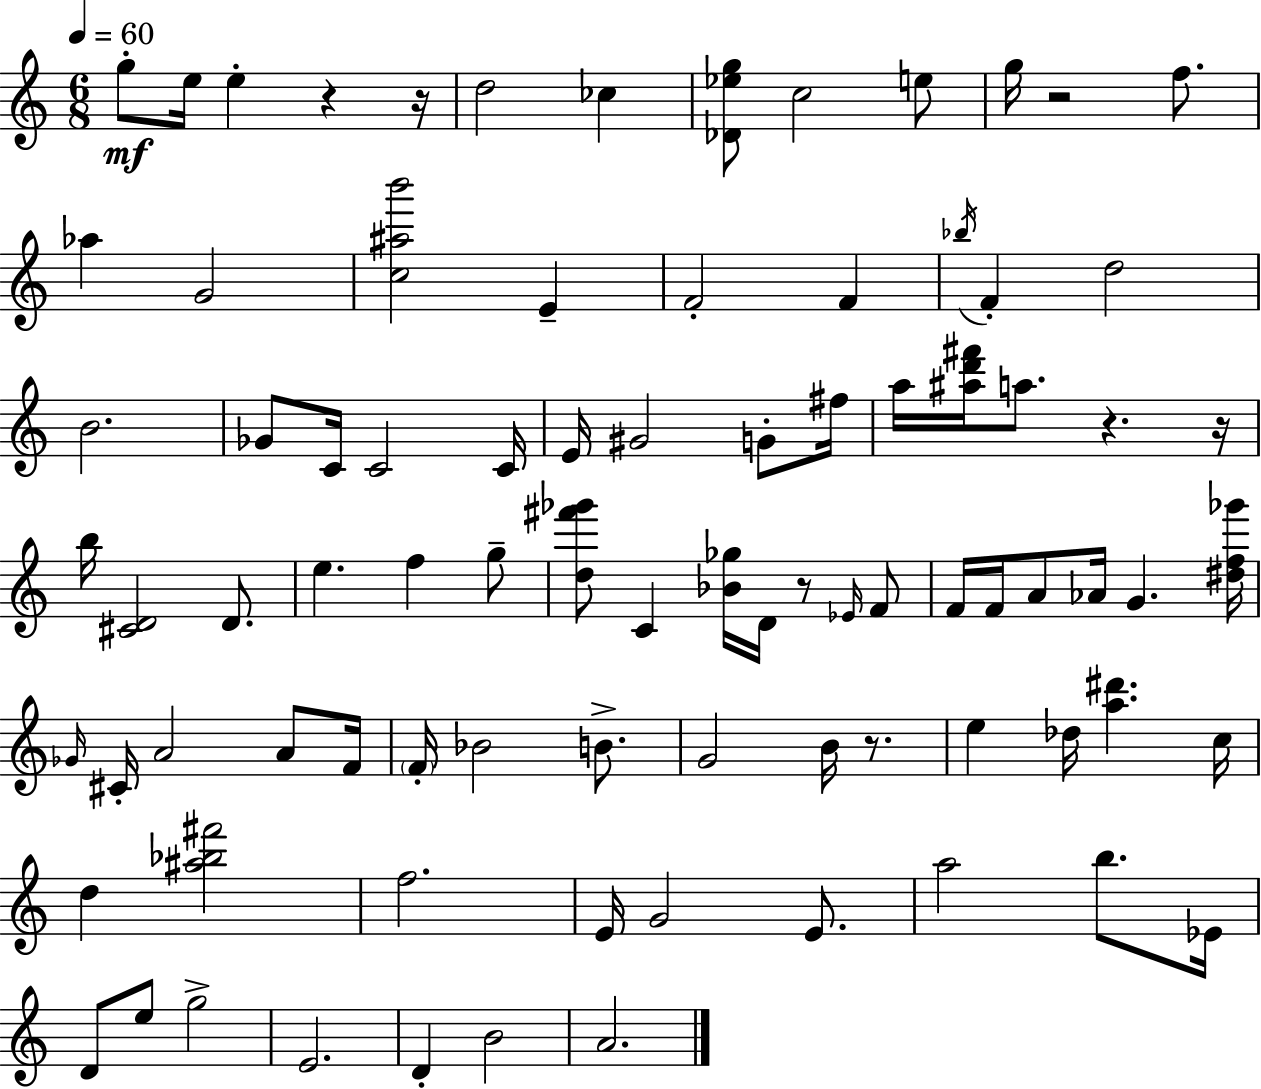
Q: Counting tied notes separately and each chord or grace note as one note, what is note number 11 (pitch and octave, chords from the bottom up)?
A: Ab5